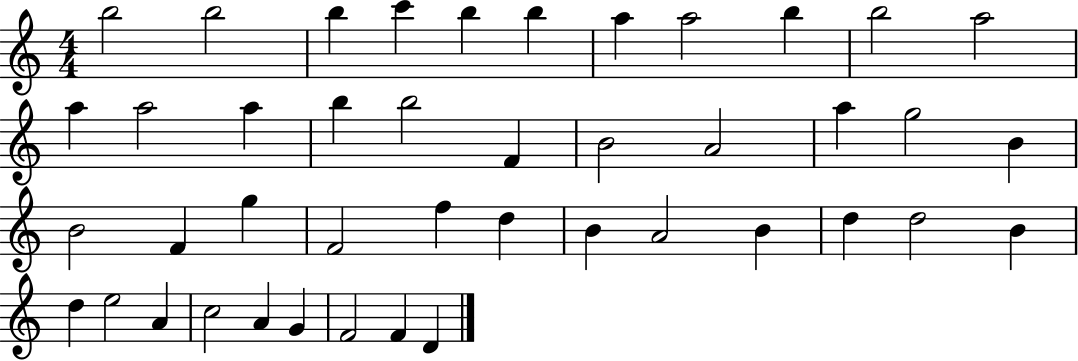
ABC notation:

X:1
T:
M:4/4
L:1/8
K:C
b4 b4 | b2 c'2 b2 b2 | a2 a4 b2 | b4 a4 |
a2 a4 a2 | b2 b4 F2 | B4 A4 | a2 g4 B2 |
B4 F2 g2 | F4 f2 d2 | B2 A4 B2 | d2 d4 B2 |
d2 e4 A2 | c4 A2 G2 | F4 F2 D2 |]